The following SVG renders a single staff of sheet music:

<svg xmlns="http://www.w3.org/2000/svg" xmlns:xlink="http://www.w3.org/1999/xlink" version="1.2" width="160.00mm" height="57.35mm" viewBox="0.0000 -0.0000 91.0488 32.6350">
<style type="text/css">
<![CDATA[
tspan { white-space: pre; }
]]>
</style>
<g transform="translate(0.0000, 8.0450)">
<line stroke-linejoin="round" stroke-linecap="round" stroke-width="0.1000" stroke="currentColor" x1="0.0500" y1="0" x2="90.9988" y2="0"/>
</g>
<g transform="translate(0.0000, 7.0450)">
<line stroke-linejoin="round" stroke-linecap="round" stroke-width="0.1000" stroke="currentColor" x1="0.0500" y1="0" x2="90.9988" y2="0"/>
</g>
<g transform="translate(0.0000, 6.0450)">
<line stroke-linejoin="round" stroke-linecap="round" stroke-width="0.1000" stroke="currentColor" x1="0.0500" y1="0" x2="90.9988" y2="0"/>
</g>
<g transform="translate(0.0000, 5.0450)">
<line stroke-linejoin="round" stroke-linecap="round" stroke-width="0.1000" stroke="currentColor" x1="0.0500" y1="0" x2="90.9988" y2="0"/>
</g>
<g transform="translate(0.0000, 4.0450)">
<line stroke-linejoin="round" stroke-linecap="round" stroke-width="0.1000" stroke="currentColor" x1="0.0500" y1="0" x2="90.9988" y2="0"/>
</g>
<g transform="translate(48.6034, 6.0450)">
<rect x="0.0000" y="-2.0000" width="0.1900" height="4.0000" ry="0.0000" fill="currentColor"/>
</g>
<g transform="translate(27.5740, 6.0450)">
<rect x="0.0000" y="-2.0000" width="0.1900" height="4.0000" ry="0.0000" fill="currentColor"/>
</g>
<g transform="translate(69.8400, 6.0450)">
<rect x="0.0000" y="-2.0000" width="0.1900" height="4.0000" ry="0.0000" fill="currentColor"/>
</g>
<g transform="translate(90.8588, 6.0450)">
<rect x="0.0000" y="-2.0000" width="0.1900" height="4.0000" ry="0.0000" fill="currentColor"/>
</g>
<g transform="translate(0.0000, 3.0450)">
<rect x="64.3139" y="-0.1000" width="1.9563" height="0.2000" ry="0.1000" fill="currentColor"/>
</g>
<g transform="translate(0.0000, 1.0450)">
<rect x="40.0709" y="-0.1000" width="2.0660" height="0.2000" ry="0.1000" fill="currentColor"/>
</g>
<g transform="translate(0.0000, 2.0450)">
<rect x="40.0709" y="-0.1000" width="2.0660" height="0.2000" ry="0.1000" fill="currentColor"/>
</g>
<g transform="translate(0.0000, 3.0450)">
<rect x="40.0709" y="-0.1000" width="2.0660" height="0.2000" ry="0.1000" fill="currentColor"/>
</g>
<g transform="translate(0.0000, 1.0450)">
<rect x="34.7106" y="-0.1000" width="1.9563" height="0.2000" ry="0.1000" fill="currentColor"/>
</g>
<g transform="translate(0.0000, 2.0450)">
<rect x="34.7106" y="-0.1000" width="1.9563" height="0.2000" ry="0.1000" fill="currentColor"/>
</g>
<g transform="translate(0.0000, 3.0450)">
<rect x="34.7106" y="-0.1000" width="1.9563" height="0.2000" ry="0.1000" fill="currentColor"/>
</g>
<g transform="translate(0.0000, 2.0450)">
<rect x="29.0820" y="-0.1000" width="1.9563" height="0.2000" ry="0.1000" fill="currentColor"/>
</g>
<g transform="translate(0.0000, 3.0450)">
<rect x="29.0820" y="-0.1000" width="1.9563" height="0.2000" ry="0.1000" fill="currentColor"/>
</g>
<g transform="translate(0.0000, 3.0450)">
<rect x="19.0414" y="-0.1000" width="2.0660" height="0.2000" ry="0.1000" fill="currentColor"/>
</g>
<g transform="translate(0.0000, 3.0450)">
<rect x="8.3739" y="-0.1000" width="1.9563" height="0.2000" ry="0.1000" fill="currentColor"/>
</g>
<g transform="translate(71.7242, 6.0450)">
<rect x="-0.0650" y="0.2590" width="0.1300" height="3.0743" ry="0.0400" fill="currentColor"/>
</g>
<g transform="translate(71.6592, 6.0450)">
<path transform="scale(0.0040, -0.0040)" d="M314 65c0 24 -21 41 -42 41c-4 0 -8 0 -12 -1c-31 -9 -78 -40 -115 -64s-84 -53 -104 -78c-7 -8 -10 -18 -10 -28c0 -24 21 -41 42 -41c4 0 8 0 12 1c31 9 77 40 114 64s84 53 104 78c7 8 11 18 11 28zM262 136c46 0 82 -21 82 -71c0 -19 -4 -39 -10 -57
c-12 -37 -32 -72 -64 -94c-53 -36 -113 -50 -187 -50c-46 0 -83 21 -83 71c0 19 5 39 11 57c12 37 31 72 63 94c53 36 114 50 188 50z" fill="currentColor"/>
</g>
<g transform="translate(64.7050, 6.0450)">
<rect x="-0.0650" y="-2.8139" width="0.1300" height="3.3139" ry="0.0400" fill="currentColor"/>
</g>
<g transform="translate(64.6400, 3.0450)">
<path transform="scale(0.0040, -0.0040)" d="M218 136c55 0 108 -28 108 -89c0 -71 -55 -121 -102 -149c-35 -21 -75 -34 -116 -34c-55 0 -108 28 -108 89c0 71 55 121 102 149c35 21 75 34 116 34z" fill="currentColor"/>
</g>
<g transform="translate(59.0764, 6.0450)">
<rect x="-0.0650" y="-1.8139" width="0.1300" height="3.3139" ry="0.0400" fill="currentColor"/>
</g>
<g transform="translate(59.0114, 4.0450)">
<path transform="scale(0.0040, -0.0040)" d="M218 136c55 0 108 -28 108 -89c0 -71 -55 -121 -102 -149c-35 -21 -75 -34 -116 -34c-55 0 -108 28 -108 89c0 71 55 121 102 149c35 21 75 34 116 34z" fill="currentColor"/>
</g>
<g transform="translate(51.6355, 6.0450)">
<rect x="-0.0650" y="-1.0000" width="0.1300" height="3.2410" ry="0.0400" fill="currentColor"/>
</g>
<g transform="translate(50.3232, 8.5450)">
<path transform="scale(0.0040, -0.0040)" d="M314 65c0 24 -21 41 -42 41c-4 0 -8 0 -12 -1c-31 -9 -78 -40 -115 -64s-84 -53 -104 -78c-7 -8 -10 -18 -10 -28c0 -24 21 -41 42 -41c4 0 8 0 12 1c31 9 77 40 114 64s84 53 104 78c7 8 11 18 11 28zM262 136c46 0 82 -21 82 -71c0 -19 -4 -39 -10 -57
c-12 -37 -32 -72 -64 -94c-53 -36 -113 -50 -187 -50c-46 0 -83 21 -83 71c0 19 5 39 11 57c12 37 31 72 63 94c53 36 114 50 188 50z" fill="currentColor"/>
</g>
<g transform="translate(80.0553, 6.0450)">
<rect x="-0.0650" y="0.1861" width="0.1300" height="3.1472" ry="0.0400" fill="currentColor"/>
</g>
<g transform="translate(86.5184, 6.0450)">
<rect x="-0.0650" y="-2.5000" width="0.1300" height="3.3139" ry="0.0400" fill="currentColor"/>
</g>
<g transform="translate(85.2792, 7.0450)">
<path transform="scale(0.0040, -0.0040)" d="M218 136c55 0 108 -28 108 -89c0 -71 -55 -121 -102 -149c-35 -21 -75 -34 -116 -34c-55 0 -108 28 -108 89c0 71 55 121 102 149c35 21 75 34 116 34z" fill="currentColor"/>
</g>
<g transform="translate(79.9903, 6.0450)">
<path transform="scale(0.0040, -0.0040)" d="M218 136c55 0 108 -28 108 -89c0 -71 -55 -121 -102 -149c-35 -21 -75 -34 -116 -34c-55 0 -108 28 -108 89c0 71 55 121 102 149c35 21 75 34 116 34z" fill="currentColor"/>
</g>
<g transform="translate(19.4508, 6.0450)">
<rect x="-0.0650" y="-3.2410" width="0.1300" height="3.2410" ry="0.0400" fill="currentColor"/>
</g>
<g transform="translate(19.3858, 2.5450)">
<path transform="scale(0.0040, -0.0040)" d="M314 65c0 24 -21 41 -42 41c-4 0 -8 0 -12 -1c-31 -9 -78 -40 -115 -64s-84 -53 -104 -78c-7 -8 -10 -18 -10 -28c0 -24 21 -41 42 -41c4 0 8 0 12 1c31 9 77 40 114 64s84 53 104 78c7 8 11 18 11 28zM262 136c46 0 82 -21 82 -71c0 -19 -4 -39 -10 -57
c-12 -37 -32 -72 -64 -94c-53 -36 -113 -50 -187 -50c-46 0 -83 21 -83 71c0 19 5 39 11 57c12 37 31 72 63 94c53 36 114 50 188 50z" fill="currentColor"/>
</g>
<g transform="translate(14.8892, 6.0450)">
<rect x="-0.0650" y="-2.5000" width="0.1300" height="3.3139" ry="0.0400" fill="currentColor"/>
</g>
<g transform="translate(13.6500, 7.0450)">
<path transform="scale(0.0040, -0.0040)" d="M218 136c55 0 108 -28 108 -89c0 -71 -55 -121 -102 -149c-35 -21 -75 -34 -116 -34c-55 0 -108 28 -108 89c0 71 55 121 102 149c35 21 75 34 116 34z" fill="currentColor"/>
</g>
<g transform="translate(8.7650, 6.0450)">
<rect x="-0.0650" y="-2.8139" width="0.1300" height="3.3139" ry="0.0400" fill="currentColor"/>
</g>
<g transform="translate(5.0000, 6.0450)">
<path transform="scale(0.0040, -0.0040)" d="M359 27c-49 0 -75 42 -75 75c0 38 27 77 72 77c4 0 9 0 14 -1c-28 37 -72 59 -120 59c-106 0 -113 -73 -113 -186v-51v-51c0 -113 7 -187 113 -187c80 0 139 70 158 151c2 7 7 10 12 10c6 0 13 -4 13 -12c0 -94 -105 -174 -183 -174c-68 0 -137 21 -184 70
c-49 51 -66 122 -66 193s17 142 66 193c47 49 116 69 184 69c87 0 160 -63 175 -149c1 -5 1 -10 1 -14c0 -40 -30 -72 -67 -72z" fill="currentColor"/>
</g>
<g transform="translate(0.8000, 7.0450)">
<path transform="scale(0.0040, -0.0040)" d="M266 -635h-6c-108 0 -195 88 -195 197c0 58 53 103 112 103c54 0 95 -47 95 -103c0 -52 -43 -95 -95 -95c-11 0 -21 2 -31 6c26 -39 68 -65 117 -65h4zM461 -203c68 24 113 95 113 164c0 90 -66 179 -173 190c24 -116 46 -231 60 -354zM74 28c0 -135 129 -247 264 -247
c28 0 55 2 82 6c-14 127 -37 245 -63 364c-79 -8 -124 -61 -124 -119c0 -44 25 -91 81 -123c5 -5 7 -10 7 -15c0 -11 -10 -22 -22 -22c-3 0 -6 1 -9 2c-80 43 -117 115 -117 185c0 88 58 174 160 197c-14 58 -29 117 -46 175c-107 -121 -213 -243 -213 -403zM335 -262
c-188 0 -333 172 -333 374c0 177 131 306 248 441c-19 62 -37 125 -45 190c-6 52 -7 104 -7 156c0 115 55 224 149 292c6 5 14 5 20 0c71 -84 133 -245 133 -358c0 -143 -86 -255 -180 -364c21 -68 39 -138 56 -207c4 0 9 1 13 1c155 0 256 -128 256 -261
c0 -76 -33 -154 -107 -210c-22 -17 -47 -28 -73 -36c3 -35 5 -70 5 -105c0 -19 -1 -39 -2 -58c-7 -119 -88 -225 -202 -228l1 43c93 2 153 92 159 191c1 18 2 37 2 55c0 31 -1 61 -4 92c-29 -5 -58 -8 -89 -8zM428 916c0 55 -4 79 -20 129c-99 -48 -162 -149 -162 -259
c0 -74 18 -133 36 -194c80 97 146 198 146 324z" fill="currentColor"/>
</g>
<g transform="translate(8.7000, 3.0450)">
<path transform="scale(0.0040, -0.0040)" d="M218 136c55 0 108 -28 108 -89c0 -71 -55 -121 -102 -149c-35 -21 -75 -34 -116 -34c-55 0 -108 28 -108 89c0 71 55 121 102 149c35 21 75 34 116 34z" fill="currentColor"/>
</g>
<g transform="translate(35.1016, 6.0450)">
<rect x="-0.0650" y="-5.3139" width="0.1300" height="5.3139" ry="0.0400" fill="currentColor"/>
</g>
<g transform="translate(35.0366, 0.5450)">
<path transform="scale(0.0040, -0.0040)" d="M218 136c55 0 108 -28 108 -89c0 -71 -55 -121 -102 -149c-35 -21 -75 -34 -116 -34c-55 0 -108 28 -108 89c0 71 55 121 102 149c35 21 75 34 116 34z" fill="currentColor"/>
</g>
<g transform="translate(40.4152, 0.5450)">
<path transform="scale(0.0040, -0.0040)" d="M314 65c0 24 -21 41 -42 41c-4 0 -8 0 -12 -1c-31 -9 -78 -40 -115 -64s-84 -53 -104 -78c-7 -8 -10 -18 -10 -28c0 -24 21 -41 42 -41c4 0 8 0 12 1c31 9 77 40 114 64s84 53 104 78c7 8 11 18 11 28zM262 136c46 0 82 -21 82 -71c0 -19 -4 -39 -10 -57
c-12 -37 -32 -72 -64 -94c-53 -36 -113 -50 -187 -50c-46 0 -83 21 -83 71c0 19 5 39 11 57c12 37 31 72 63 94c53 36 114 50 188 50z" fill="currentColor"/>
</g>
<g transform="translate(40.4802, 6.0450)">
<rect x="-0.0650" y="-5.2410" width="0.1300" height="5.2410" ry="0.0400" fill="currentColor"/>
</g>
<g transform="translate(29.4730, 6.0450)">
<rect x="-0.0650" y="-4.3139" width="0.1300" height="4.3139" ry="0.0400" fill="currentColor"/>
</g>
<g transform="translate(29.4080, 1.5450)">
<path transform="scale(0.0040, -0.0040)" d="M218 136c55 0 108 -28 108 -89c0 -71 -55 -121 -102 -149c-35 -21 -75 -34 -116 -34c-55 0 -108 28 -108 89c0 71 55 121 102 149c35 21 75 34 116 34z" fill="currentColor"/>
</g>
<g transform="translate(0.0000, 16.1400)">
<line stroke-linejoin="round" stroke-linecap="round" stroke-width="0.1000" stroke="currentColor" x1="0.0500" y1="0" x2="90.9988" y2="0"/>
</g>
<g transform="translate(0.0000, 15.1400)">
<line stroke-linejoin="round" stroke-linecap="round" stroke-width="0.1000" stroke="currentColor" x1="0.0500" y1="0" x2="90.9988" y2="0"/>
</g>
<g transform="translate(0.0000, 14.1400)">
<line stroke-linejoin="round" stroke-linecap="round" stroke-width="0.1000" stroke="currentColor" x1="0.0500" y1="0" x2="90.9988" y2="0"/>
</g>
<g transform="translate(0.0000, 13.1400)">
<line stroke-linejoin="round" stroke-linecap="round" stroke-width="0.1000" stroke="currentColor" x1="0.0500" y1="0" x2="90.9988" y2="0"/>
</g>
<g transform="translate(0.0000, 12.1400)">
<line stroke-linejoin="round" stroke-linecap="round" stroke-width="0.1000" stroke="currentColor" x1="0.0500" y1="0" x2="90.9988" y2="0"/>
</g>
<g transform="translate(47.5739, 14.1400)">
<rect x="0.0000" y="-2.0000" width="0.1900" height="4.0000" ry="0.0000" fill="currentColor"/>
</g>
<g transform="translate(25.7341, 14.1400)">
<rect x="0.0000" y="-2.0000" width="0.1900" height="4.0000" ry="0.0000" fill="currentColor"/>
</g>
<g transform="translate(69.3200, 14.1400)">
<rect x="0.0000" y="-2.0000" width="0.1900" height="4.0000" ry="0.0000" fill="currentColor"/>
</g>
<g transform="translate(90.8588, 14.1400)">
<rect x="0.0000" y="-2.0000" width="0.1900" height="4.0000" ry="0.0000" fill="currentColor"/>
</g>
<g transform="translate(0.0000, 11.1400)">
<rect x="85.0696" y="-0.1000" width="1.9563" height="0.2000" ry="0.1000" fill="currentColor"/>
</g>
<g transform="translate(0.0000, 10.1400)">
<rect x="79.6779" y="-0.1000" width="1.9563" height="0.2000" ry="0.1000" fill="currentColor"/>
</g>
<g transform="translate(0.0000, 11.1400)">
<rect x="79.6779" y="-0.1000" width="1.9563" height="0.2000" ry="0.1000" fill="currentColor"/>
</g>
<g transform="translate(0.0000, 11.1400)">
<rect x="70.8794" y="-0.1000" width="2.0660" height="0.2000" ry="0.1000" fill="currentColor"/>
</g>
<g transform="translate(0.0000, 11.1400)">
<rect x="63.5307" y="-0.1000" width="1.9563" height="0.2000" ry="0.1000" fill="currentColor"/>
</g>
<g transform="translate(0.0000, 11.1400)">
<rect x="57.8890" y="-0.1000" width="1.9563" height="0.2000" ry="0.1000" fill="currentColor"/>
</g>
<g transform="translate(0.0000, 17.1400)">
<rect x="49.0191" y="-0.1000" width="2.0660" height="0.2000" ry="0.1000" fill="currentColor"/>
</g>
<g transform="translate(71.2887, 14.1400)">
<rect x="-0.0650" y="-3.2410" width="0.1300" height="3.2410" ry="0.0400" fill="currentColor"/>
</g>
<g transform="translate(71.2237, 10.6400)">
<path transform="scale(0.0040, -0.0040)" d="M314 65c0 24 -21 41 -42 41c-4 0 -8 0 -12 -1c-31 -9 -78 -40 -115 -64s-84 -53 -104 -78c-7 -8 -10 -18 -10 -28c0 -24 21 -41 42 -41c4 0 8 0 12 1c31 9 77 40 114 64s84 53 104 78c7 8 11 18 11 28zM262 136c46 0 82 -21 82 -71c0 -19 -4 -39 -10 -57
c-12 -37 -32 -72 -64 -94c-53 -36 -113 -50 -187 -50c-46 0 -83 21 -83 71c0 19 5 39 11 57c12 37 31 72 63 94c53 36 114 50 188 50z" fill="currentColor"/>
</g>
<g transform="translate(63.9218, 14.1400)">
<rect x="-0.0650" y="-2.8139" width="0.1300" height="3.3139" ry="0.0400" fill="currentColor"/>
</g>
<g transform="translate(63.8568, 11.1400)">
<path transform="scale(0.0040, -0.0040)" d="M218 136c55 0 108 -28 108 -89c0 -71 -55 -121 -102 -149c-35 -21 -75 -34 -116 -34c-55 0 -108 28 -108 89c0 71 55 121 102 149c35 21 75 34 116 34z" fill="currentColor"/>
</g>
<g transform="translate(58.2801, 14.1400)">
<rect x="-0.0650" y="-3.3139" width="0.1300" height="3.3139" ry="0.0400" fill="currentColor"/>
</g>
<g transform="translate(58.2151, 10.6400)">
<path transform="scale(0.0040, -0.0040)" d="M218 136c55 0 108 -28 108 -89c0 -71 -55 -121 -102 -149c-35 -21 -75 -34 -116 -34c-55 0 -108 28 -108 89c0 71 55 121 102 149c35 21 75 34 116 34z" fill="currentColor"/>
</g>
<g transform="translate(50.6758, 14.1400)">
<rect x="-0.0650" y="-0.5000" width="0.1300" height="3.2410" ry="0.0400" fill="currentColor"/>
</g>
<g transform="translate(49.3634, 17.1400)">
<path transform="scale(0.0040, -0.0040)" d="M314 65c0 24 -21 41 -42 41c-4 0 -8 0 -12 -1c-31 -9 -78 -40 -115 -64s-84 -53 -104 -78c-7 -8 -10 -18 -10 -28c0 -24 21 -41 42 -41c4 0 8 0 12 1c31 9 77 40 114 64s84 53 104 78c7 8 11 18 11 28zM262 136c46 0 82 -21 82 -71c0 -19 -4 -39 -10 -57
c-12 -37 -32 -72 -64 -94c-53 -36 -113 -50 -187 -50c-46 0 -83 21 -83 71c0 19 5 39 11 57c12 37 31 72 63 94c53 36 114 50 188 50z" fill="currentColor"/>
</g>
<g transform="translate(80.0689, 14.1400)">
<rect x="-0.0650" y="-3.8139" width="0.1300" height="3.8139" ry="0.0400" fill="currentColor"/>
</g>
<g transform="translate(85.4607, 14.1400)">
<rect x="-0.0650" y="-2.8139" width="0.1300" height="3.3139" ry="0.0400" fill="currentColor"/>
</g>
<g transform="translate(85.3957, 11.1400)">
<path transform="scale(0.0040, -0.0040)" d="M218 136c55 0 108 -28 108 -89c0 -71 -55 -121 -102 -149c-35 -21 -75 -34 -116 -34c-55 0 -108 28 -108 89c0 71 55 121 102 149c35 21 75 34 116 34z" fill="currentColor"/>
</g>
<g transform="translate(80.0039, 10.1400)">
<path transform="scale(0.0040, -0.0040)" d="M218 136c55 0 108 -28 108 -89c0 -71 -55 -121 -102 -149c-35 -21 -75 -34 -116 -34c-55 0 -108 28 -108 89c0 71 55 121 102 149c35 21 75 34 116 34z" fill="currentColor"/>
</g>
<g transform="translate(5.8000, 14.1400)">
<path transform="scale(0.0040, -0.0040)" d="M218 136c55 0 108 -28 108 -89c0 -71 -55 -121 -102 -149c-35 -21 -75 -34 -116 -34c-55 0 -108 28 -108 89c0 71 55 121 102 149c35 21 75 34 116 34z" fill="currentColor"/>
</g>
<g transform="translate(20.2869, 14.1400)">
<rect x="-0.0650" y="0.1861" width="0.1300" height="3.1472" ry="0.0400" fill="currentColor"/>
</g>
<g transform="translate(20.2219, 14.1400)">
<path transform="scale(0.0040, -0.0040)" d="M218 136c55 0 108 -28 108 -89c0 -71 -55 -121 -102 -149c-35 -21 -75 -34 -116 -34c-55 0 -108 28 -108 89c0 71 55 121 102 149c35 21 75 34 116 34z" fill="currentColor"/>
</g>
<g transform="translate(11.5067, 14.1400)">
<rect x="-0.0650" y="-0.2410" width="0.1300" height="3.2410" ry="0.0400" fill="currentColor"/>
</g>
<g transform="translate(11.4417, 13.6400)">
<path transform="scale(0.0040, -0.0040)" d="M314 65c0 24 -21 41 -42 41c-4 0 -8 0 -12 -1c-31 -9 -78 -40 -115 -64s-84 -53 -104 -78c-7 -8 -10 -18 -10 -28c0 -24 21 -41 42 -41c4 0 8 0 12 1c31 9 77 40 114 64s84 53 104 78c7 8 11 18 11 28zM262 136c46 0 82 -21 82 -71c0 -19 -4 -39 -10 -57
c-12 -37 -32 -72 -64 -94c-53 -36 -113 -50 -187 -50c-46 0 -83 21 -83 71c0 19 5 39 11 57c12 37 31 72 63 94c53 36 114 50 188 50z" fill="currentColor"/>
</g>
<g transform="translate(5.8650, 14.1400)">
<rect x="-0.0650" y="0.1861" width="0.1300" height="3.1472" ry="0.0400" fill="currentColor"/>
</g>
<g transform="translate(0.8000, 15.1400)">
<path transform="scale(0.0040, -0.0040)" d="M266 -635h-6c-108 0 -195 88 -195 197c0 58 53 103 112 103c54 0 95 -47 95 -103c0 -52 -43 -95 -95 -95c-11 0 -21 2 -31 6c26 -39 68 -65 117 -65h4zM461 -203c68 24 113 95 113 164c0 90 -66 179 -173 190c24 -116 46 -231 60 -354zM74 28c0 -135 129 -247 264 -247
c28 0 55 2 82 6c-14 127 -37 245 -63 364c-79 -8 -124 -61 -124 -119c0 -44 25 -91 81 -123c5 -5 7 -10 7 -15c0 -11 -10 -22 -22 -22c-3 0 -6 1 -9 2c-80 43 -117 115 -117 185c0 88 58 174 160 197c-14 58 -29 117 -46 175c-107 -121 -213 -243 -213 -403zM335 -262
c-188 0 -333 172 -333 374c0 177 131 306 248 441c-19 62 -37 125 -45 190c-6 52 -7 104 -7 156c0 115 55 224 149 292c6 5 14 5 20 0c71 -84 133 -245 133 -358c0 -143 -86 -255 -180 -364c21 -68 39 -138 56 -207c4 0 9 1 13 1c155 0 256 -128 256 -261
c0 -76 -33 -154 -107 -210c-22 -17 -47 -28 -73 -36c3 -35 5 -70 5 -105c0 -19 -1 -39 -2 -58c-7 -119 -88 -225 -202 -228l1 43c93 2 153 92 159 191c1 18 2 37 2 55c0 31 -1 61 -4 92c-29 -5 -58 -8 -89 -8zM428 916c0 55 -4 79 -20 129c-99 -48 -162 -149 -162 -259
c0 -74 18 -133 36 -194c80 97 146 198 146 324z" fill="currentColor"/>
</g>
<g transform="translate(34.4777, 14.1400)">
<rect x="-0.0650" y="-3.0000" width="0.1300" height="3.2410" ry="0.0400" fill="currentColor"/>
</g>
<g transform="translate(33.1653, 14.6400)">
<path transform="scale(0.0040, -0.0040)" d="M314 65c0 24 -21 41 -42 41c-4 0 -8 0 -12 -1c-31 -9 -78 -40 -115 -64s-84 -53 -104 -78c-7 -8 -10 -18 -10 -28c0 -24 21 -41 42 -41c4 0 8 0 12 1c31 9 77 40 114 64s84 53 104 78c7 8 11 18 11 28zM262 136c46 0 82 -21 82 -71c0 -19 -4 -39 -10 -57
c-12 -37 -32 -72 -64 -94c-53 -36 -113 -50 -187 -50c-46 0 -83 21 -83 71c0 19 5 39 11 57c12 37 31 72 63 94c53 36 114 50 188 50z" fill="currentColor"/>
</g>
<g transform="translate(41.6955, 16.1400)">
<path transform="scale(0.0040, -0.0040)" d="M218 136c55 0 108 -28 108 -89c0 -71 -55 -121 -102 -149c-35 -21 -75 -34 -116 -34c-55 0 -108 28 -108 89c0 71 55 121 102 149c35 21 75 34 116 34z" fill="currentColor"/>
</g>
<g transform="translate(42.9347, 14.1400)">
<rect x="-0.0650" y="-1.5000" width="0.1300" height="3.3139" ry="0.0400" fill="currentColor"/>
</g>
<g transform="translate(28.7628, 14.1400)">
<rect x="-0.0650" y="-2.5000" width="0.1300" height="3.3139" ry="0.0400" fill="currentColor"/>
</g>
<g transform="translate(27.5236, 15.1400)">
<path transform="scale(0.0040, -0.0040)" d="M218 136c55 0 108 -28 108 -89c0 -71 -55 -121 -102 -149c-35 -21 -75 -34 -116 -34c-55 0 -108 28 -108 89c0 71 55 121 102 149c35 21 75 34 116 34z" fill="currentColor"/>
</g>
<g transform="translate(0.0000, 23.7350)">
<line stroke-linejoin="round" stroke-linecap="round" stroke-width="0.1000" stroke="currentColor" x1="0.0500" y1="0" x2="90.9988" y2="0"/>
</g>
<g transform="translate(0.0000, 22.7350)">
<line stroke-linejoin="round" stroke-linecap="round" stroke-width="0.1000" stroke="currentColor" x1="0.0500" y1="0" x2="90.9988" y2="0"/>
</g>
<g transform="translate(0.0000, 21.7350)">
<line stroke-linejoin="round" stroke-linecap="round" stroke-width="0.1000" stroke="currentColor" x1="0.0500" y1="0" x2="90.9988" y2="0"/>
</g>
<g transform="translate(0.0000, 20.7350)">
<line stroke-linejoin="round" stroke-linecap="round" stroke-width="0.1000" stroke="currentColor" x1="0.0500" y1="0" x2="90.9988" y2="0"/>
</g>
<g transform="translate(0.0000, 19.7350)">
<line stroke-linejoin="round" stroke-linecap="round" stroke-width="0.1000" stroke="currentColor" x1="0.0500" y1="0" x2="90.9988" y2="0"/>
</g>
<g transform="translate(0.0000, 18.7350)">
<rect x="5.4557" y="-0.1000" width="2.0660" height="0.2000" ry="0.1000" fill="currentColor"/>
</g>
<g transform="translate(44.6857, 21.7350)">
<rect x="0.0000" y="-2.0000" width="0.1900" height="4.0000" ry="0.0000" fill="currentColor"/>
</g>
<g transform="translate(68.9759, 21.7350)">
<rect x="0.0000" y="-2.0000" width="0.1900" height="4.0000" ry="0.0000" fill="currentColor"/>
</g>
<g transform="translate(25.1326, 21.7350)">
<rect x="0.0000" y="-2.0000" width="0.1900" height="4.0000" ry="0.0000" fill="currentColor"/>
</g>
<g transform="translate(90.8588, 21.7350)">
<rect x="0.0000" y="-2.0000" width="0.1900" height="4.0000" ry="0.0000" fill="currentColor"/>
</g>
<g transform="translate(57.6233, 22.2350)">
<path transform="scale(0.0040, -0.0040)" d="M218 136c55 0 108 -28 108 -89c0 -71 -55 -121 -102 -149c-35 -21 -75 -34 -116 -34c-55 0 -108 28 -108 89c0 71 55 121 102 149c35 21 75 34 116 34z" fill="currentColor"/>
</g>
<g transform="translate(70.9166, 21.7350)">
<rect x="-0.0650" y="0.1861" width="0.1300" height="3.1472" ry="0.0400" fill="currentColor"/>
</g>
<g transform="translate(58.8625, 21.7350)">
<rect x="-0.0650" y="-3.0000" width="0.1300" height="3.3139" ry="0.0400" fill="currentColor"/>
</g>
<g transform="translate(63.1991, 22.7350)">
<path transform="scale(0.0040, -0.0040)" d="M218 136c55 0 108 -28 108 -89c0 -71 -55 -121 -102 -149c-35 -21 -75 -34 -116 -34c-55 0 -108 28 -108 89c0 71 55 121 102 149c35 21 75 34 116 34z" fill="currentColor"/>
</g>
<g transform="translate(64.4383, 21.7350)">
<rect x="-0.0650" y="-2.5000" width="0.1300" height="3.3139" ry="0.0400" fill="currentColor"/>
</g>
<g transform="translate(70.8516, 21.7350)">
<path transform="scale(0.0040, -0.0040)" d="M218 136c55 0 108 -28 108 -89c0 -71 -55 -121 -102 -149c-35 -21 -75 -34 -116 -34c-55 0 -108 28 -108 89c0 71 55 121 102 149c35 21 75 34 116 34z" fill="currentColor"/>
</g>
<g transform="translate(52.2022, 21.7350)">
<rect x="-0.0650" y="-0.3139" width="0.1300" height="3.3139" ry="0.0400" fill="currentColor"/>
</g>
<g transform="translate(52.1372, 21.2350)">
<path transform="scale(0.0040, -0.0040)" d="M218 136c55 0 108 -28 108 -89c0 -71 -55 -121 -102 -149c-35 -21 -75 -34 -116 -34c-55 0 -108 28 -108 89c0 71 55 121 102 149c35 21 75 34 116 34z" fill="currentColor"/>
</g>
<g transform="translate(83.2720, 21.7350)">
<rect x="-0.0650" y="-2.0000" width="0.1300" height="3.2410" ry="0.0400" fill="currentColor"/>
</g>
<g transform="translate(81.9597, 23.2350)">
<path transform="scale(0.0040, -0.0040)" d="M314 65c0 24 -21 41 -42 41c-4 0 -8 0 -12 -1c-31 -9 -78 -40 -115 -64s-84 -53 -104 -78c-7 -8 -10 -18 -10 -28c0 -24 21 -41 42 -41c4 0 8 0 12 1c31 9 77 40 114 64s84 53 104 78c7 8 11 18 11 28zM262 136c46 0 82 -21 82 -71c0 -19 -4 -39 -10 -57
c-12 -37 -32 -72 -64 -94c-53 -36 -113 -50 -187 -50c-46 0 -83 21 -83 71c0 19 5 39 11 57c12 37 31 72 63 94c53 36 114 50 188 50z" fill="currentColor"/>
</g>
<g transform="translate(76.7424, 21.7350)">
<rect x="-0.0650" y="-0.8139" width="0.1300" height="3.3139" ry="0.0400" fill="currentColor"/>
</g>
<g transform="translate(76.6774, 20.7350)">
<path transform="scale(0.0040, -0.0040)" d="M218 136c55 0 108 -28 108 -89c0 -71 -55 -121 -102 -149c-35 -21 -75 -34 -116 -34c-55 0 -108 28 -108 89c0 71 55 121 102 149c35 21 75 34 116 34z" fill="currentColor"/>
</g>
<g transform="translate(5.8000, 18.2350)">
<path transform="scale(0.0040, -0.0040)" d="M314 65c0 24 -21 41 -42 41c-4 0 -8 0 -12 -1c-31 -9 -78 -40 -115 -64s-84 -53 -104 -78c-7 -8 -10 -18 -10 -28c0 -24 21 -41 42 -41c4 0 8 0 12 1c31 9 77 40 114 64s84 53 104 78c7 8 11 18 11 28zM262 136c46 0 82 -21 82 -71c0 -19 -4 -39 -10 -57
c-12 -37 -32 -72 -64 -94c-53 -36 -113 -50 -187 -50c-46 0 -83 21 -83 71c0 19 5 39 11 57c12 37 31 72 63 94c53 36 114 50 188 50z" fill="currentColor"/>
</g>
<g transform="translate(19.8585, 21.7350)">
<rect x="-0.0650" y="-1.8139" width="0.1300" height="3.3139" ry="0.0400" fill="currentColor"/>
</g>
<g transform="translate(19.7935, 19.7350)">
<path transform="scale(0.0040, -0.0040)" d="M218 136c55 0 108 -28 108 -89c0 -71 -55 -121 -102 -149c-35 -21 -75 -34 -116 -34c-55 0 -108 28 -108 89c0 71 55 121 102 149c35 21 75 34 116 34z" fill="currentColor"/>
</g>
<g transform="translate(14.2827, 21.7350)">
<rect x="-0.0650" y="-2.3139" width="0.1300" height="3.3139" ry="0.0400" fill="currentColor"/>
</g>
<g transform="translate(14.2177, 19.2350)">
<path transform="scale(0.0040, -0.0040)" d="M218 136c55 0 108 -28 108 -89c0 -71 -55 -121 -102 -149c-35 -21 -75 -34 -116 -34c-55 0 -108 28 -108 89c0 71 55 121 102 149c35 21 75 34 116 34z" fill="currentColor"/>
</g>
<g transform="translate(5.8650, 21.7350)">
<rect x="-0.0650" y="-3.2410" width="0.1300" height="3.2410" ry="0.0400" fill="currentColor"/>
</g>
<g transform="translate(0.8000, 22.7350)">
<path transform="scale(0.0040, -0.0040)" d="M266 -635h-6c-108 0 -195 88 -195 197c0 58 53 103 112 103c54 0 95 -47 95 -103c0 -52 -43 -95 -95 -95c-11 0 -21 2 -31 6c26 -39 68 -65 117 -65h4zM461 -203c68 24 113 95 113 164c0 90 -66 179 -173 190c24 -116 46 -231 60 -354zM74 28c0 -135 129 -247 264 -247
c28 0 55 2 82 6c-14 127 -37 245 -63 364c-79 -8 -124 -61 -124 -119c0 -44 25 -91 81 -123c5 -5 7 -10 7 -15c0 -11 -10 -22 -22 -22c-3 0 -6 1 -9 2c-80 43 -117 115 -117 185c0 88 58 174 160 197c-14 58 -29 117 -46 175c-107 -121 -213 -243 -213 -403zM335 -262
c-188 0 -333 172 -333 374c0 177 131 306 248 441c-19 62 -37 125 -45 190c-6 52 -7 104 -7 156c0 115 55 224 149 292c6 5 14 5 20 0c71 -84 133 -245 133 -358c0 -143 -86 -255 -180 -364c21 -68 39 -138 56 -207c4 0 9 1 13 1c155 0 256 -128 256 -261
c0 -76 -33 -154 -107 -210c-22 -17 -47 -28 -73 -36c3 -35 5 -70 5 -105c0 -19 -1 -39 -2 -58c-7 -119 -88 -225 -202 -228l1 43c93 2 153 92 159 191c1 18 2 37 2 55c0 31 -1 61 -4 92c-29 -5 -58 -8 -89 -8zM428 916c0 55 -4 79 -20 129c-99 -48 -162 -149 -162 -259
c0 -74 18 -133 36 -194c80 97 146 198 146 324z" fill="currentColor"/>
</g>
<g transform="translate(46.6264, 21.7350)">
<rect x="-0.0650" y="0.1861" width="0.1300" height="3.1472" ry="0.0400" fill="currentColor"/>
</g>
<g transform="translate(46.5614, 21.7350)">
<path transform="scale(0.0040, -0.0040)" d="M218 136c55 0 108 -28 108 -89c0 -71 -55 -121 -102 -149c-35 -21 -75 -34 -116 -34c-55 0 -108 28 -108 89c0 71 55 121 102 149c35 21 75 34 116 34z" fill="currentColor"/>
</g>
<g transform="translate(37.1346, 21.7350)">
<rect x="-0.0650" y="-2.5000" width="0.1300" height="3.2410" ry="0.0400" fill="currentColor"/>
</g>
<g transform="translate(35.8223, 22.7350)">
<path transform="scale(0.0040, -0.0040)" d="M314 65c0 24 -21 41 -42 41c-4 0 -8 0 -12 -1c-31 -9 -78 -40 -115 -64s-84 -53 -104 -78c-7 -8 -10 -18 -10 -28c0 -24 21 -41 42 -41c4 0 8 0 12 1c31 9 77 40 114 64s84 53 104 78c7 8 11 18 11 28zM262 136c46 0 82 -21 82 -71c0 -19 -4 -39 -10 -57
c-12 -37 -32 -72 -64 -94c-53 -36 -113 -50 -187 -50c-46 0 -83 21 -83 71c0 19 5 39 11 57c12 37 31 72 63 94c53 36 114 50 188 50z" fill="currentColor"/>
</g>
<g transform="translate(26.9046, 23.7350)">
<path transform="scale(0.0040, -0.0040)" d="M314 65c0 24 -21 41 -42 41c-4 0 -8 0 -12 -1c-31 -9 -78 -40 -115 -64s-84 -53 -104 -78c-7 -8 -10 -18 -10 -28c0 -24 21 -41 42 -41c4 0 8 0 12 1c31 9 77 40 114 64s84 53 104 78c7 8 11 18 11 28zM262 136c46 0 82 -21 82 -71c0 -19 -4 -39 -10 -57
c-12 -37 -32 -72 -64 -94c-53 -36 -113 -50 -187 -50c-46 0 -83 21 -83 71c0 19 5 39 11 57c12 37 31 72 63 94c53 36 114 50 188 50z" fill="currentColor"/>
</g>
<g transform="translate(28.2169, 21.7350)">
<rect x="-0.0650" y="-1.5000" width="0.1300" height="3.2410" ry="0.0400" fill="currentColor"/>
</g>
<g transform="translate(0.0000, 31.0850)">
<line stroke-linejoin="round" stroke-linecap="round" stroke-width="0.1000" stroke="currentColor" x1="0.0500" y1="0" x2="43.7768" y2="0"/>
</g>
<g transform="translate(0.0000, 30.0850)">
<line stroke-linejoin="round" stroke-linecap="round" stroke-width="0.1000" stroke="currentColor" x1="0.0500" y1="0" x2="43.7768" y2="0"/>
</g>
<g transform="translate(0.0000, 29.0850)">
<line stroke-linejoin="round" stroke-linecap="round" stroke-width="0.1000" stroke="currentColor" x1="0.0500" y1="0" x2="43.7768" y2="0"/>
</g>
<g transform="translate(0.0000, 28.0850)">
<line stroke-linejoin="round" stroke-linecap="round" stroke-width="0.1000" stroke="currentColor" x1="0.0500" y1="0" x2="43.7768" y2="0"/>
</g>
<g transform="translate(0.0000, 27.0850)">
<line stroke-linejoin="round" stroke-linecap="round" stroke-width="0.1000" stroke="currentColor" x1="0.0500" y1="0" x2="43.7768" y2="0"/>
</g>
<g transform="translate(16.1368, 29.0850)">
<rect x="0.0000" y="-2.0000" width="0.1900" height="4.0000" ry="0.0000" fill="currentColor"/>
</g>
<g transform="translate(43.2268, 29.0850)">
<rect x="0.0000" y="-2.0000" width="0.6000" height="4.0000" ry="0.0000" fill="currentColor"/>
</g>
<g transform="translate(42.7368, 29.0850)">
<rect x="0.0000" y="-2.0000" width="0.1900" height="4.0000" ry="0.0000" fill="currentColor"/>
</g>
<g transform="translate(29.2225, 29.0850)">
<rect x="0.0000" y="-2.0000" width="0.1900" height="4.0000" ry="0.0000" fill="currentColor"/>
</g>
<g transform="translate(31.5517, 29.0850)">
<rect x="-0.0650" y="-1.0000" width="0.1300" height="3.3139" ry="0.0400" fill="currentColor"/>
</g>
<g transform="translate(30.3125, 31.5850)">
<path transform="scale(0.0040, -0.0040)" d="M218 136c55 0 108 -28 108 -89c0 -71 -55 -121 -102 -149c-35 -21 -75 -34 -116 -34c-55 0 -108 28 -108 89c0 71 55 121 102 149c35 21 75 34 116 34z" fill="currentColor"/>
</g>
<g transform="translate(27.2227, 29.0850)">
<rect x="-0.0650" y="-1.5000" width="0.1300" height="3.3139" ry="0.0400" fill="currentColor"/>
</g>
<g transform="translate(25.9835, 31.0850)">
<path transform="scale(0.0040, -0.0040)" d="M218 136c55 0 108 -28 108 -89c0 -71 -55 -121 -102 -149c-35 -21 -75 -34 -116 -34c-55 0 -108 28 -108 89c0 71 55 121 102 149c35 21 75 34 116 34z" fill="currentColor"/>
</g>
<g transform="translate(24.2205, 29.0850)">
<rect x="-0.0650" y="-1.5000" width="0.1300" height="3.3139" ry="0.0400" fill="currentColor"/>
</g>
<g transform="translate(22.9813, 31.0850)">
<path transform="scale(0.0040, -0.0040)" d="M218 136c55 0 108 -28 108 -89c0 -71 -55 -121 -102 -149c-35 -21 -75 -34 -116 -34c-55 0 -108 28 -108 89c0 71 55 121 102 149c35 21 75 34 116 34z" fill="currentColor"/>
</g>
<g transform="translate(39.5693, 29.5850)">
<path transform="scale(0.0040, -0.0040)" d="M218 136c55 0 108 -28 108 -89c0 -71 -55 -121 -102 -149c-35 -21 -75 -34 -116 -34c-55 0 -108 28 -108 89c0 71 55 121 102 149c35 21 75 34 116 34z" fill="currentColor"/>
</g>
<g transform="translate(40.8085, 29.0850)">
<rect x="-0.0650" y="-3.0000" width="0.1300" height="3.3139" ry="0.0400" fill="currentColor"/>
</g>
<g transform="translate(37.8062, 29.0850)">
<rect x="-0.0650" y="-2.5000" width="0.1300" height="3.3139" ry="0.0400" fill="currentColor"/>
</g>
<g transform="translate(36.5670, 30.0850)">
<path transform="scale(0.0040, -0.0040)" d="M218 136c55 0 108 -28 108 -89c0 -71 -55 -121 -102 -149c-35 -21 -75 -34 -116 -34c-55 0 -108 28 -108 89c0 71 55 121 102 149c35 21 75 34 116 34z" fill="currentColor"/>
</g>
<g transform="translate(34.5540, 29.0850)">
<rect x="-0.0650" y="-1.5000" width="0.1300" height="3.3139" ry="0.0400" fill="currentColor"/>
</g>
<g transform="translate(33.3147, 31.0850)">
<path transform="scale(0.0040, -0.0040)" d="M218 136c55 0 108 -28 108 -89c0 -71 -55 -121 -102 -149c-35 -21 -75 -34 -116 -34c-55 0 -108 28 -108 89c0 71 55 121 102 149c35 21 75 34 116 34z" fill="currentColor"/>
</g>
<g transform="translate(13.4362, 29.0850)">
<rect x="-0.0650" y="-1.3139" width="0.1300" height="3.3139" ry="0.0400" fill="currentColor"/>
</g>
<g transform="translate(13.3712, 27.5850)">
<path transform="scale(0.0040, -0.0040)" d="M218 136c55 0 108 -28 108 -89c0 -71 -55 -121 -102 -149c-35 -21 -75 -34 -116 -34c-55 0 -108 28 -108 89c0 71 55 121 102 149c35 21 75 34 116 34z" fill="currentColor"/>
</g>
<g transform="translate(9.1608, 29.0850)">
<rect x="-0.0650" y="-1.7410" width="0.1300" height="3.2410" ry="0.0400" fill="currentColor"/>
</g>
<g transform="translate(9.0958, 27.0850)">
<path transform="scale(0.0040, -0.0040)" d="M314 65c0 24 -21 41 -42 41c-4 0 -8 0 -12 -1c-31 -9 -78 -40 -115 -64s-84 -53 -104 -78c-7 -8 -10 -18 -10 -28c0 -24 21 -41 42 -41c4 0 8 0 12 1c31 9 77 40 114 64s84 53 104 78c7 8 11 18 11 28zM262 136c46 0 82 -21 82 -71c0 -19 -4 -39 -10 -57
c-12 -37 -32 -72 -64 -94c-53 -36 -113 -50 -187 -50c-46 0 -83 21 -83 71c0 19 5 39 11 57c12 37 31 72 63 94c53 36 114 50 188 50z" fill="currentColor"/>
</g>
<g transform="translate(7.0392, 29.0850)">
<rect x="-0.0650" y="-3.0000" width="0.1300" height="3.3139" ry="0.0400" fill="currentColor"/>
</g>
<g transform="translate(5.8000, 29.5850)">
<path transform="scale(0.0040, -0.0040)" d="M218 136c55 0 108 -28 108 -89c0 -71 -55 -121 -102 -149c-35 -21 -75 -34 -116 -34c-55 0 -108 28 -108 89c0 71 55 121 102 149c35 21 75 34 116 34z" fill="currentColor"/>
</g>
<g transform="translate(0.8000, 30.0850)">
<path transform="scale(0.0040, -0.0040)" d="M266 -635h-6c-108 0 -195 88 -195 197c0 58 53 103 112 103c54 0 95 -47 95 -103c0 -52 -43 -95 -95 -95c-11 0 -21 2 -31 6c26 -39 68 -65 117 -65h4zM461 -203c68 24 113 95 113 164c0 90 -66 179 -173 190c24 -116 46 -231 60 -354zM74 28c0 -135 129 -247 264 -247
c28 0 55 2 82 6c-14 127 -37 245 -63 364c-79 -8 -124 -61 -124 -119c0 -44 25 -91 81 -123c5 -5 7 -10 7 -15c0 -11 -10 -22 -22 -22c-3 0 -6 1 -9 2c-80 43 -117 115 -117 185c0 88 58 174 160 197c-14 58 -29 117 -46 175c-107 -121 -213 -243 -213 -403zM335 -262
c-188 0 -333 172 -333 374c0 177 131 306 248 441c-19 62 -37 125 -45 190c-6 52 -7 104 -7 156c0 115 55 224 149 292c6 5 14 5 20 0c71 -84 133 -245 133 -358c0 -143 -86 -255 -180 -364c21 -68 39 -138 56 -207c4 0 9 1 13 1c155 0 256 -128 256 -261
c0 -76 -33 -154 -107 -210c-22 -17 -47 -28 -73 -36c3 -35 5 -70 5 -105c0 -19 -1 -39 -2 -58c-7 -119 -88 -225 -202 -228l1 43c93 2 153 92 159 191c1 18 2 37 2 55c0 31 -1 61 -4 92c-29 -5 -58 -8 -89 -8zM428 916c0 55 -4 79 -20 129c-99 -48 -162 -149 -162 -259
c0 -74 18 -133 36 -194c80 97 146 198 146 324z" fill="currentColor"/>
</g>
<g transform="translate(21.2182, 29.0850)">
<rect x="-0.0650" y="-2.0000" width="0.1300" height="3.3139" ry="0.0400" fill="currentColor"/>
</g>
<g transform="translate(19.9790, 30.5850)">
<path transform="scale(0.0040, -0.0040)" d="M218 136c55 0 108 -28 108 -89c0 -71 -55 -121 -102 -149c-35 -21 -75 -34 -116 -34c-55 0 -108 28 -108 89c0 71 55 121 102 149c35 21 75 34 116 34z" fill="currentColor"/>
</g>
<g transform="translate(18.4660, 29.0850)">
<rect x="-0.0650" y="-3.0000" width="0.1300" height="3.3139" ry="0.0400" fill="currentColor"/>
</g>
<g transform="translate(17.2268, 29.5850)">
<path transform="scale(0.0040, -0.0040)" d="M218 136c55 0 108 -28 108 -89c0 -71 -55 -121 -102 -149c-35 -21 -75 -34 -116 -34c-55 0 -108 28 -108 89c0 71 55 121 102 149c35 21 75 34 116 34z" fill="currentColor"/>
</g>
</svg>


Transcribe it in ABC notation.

X:1
T:
M:C
L:1/8
K:C
a2 G2 b4 | d'2 f'2 f'4 | D4 f2 a2 | B4 B2 G2 |
B2 c4 B2 | G2 A4 E2 | C4 b2 a2 | b4 c'2 a2 |
b4 g2 f2 | E4 G4 | B2 c2 A2 G2 | B2 d2 F4 |
A2 f4 e2 | A2 F2 E2 E2 | D2 E2 G2 A2 |]